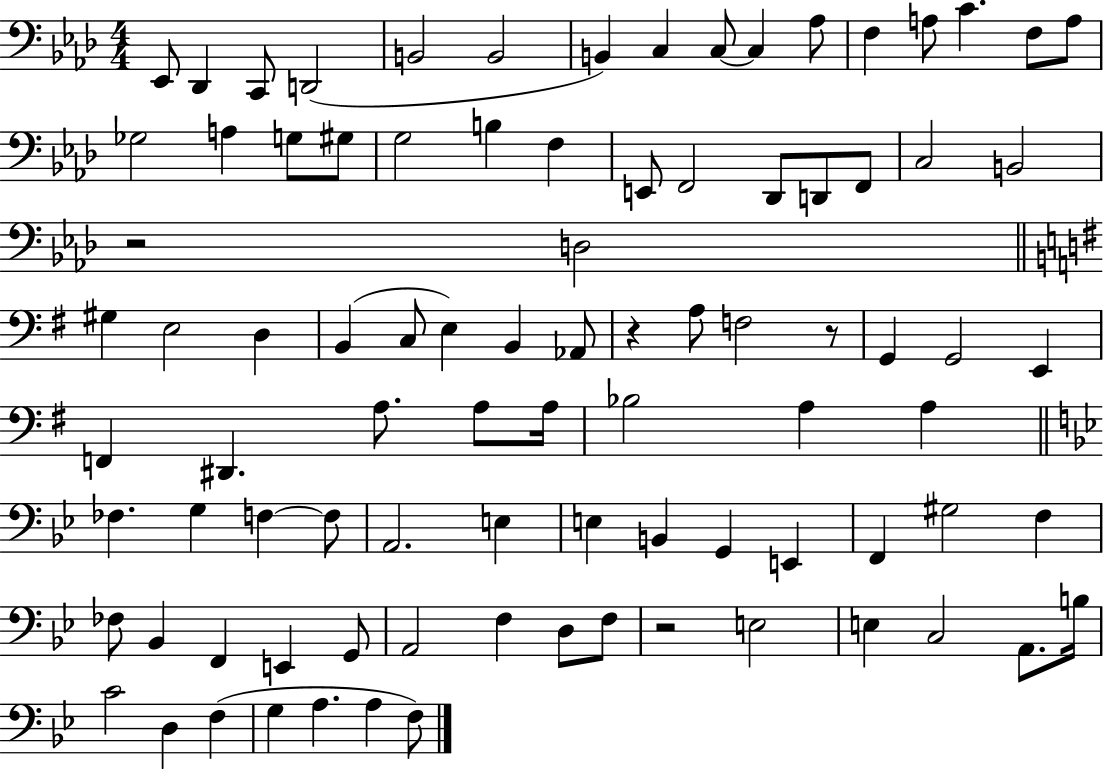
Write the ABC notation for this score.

X:1
T:
M:4/4
L:1/8
K:Ab clef=bass
E,, D,,2 C,, (=D,,4 | =B,,4 =B,,4 | =B,,2) C,2 C,- C,2 A, | F,2 =A, C3 F, =A, |
_G,4 =A,2 =G, ^G, | G,4 =B,2 F,2 | =E,, F,,4 D,, =D,, F,, | C,4 =B,,4 |
z4 =D,4 ||
K:G clef=bass
^G,2 E,4 D,2 | (B,,2 C, E,2) B,,2 _A,, | z2 A, =F,4 z | G,,2 G,,4 E,,2 |
=F,,2 ^D,,3 A,3/2 A, A,/2 | _B,4 A,2 A,2 ||
K:Bb clef=bass
_F,3 G,2 =F,2- =F, | A,,6 =E,2 | =E,2 =B,,2 G,,2 =E,,2 | F,,2 ^G,4 F,2 |
_F, B,,2 =F,,2 =E,,2 G,, | A,,4 F,2 D, F, | z4 =E,4 | =E,2 C,4 A,,3/2 =B,/2 |
C4 D,2 (F,2 | G,2 A,3 A,2 F,) |]